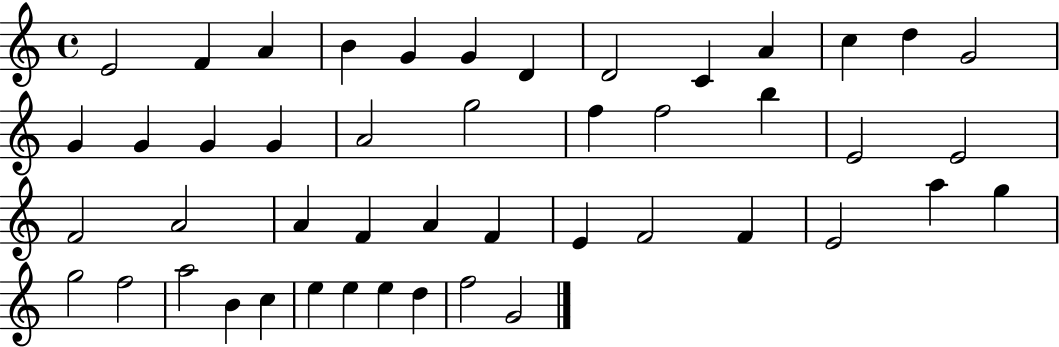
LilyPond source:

{
  \clef treble
  \time 4/4
  \defaultTimeSignature
  \key c \major
  e'2 f'4 a'4 | b'4 g'4 g'4 d'4 | d'2 c'4 a'4 | c''4 d''4 g'2 | \break g'4 g'4 g'4 g'4 | a'2 g''2 | f''4 f''2 b''4 | e'2 e'2 | \break f'2 a'2 | a'4 f'4 a'4 f'4 | e'4 f'2 f'4 | e'2 a''4 g''4 | \break g''2 f''2 | a''2 b'4 c''4 | e''4 e''4 e''4 d''4 | f''2 g'2 | \break \bar "|."
}